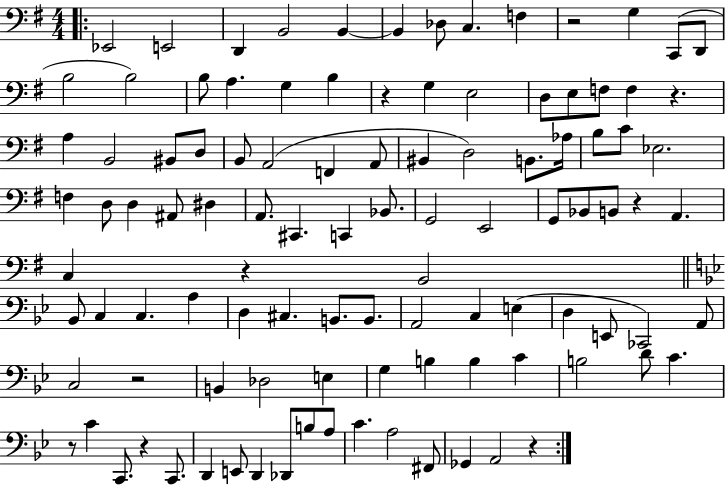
{
  \clef bass
  \numericTimeSignature
  \time 4/4
  \key g \major
  \repeat volta 2 { \bar ".|:" ees,2 e,2 | d,4 b,2 b,4~ | b,4 des8 c4. f4 | r2 g4 c,8( d,8 | \break b2 b2) | b8 a4. g4 b4 | r4 g4 e2 | d8 e8 f8 f4 r4. | \break a4 b,2 bis,8 d8 | b,8 a,2( f,4 a,8 | bis,4 d2) b,8. aes16 | b8 c'8 ees2. | \break f4 d8 d4 ais,8 dis4 | a,8. cis,4. c,4 bes,8. | g,2 e,2 | g,8 bes,8 b,8 r4 a,4. | \break c4 r4 b,2 | \bar "||" \break \key g \minor bes,8 c4 c4. a4 | d4 cis4. b,8. b,8. | a,2 c4 e4( | d4 e,8 ces,2) a,8 | \break c2 r2 | b,4 des2 e4 | g4 b4 b4 c'4 | b2 d'8 c'4. | \break r8 c'4 c,8. r4 c,8. | d,4 e,8 d,4 des,8 b8 a8 | c'4. a2 fis,8 | ges,4 a,2 r4 | \break }
}